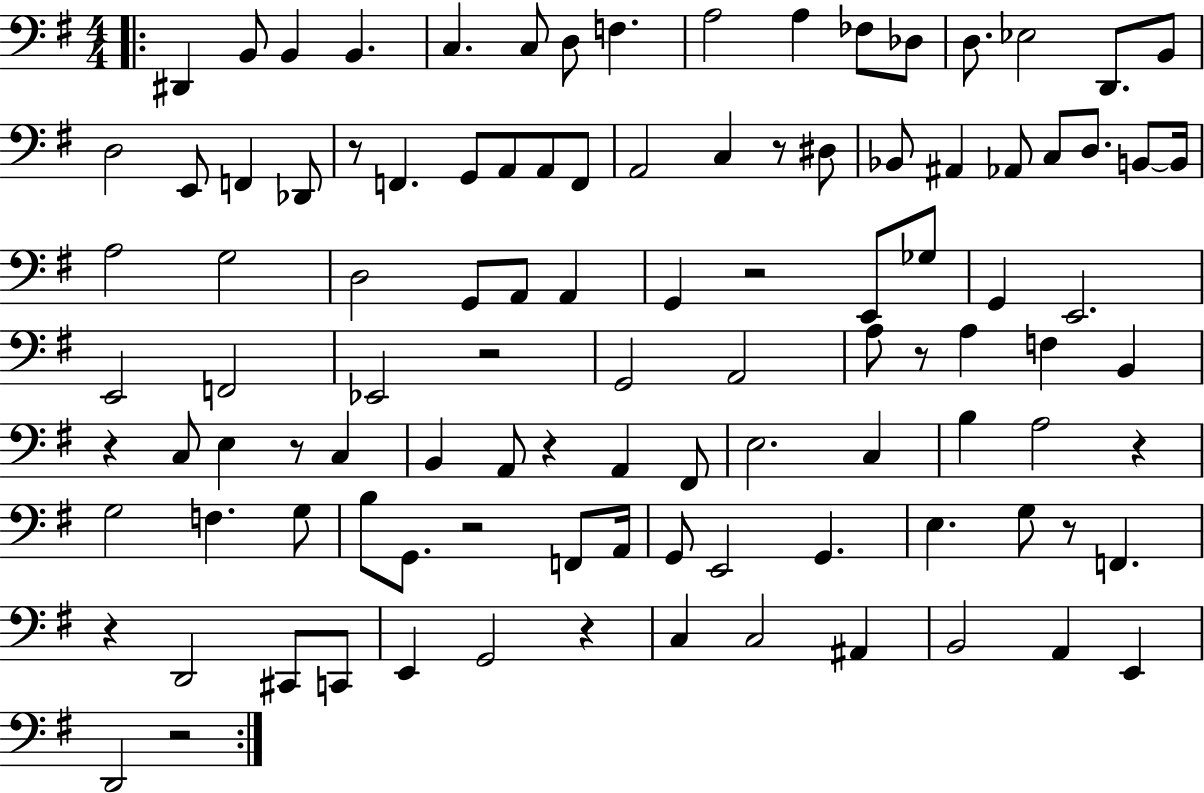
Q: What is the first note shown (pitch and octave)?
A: D#2